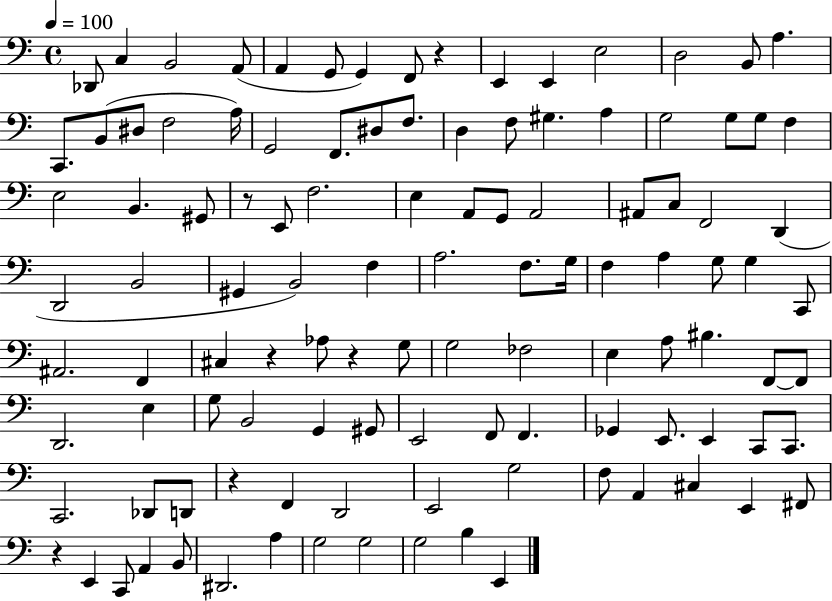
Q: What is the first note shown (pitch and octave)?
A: Db2